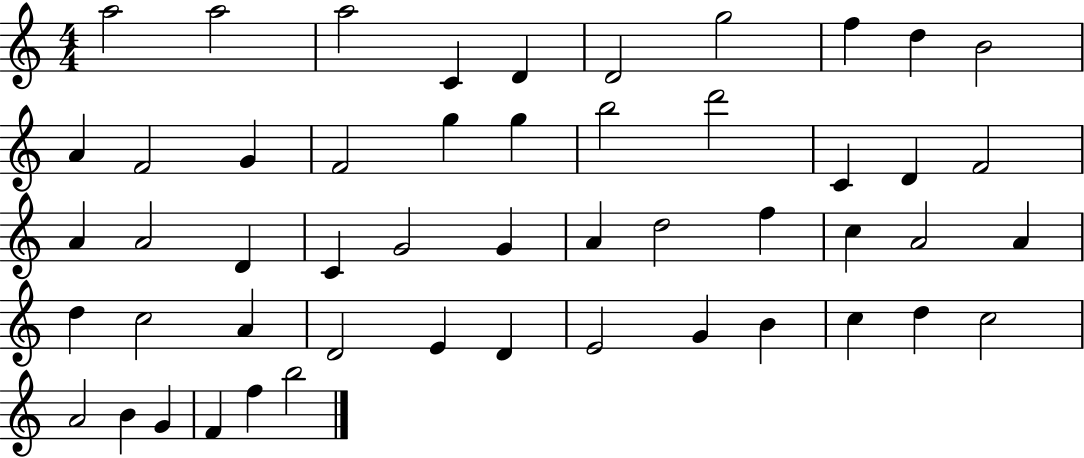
X:1
T:
M:4/4
L:1/8
K:C
a4 a4 | a4 C2 D2 | D4 g4 | f2 d2 B4 |
A2 F4 G2 | F4 g2 g2 | b4 d'4 | C2 D2 F4 |
A2 A4 D2 | C2 G4 G2 | A2 d4 f2 | c2 A4 A2 |
d2 c4 A2 | D4 E2 D2 | E4 G2 B2 | c2 d2 c4 |
A4 B2 G2 | F2 f2 b4 |]